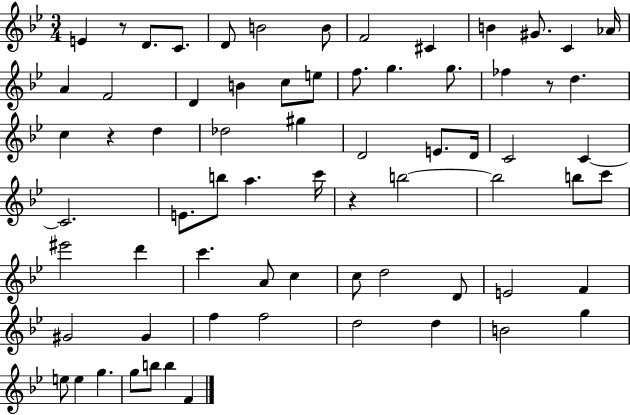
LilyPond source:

{
  \clef treble
  \numericTimeSignature
  \time 3/4
  \key bes \major
  e'4 r8 d'8. c'8. | d'8 b'2 b'8 | f'2 cis'4 | b'4 gis'8. c'4 aes'16 | \break a'4 f'2 | d'4 b'4 c''8 e''8 | f''8. g''4. g''8. | fes''4 r8 d''4. | \break c''4 r4 d''4 | des''2 gis''4 | d'2 e'8. d'16 | c'2 c'4~ | \break c'2. | e'8. b''8 a''4. c'''16 | r4 b''2~ | b''2 b''8 c'''8 | \break eis'''2 d'''4 | c'''4. a'8 c''4 | c''8 d''2 d'8 | e'2 f'4 | \break gis'2 gis'4 | f''4 f''2 | d''2 d''4 | b'2 g''4 | \break e''8 e''4 g''4. | g''8 b''8 b''4 f'4 | \bar "|."
}